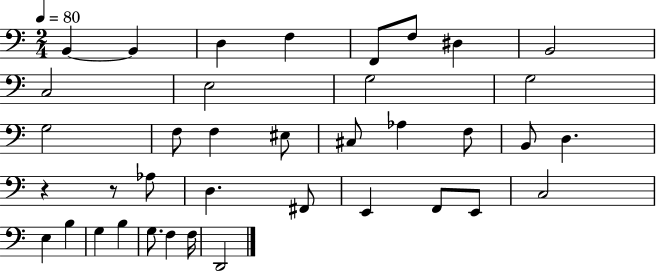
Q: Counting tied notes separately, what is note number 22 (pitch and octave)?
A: Ab3